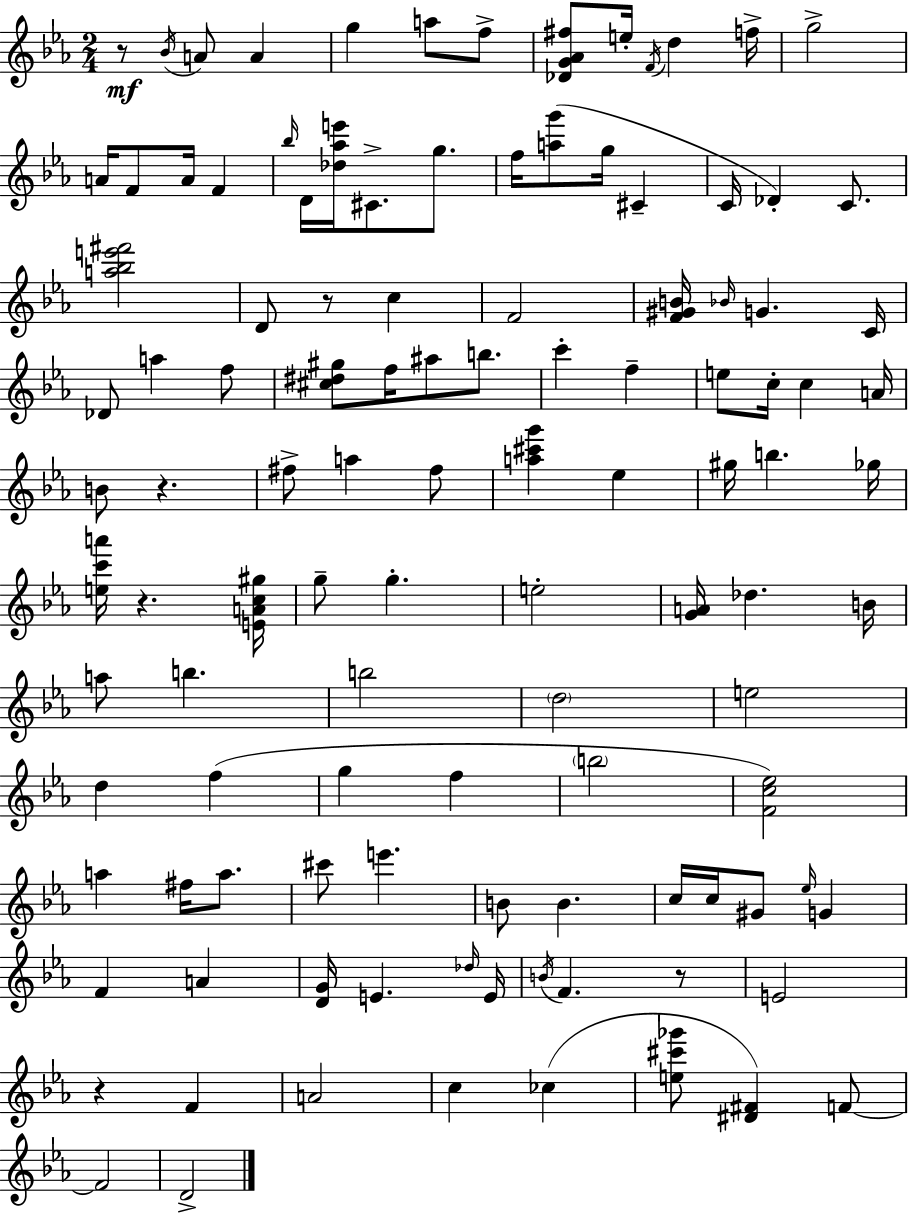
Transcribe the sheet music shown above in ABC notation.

X:1
T:
M:2/4
L:1/8
K:Eb
!mf!z {/B/2} =A =A2 | g2 =a !accent!f | [_DGA^f] .=e/2 {/=F/2} =d2 !accent!=f/2 | !accent!g4 |
=A/2 F =A/2 F2 | {b/2} D/2 [_da=e']/2 !accent!^C3/2 g3/2 | f/2 ([=ag'] g/2 !tenuto!^C2 | C/2 ._D2) C3/2 |
[=ab=e'^f']4 | D z c2 | F4 | [F^G=B]/2 {_B/2} =G3 C/2 |
_D =a2 f | [^c^d^g] f/2 ^a =b3/2 | .c'2 !tenuto!f2 | =e .c/2 c2 =A/2 |
=B z3 | !accent!^f =a2 ^f | [=a^c'g']2 e2 | ^g/2 =b3 _g/2 |
[=ec'=a']/2 z3 [=E=Ac^g]/2 | !tenuto!g .g3 | .=e4 | [G=A]/2 _d3 =B/2 |
=a =b3 | =b4 | d4 | =e4 |
d2 (f2 | g2 f2 | =b4 | [Fce]4) |
=a2 ^f/2 =a3/2 | ^c' =e'3 | =B =B3 | c/2 c/2 ^G {e/2} =G2 |
F2 =A2 | [DG]/2 =E3 {_d/2} =E/2 | {/=B/2} F3 z | =E4 |
z2 F2 | =A4 | c2 (_c2 | [=e^c'_g'] [^D^F]2) =F- |
F4 | !accent!D4 |]